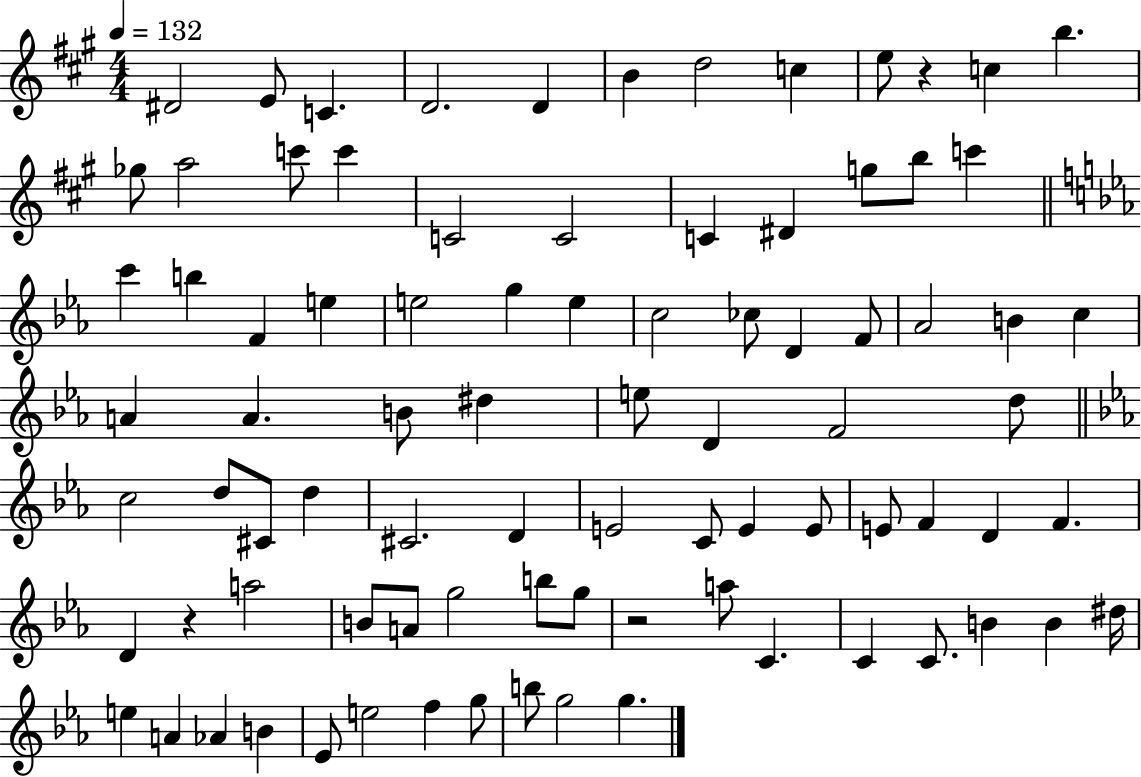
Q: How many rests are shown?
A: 3